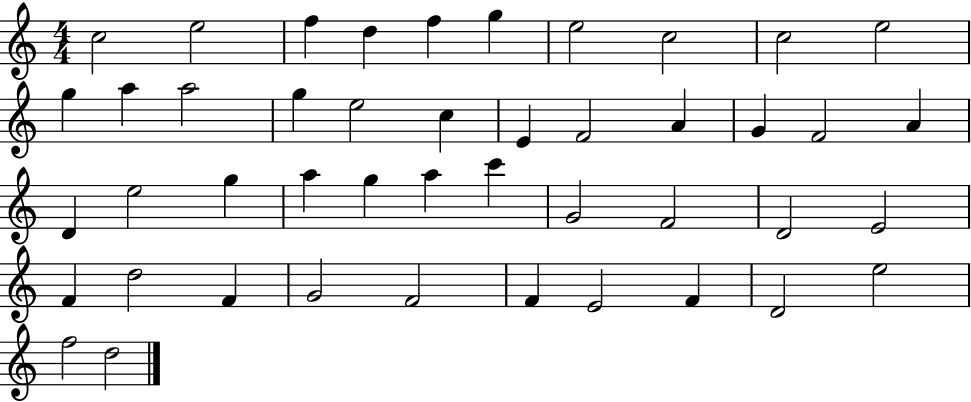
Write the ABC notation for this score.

X:1
T:
M:4/4
L:1/8
K:C
c4 e4 | f2 d2 f2 g2 | e4 c4 | c4 e4 |
g2 a2 a4 | g2 e4 c2 | E2 F4 A2 | G2 F4 A2 |
D2 e4 g2 | a2 g2 a2 c'2 | G4 F4 | D4 E4 |
F2 d4 F2 | G4 F4 | F2 E4 F2 | D4 e4 |
f4 d4 |]